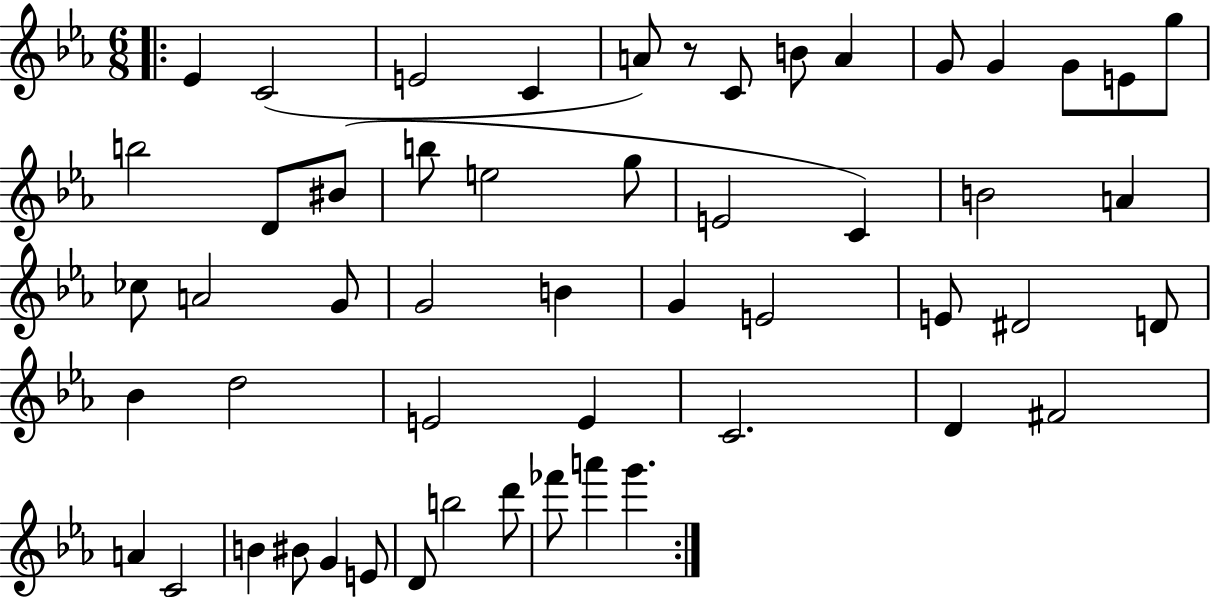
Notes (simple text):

Eb4/q C4/h E4/h C4/q A4/e R/e C4/e B4/e A4/q G4/e G4/q G4/e E4/e G5/e B5/h D4/e B#4/e B5/e E5/h G5/e E4/h C4/q B4/h A4/q Cb5/e A4/h G4/e G4/h B4/q G4/q E4/h E4/e D#4/h D4/e Bb4/q D5/h E4/h E4/q C4/h. D4/q F#4/h A4/q C4/h B4/q B#4/e G4/q E4/e D4/e B5/h D6/e Fb6/e A6/q G6/q.